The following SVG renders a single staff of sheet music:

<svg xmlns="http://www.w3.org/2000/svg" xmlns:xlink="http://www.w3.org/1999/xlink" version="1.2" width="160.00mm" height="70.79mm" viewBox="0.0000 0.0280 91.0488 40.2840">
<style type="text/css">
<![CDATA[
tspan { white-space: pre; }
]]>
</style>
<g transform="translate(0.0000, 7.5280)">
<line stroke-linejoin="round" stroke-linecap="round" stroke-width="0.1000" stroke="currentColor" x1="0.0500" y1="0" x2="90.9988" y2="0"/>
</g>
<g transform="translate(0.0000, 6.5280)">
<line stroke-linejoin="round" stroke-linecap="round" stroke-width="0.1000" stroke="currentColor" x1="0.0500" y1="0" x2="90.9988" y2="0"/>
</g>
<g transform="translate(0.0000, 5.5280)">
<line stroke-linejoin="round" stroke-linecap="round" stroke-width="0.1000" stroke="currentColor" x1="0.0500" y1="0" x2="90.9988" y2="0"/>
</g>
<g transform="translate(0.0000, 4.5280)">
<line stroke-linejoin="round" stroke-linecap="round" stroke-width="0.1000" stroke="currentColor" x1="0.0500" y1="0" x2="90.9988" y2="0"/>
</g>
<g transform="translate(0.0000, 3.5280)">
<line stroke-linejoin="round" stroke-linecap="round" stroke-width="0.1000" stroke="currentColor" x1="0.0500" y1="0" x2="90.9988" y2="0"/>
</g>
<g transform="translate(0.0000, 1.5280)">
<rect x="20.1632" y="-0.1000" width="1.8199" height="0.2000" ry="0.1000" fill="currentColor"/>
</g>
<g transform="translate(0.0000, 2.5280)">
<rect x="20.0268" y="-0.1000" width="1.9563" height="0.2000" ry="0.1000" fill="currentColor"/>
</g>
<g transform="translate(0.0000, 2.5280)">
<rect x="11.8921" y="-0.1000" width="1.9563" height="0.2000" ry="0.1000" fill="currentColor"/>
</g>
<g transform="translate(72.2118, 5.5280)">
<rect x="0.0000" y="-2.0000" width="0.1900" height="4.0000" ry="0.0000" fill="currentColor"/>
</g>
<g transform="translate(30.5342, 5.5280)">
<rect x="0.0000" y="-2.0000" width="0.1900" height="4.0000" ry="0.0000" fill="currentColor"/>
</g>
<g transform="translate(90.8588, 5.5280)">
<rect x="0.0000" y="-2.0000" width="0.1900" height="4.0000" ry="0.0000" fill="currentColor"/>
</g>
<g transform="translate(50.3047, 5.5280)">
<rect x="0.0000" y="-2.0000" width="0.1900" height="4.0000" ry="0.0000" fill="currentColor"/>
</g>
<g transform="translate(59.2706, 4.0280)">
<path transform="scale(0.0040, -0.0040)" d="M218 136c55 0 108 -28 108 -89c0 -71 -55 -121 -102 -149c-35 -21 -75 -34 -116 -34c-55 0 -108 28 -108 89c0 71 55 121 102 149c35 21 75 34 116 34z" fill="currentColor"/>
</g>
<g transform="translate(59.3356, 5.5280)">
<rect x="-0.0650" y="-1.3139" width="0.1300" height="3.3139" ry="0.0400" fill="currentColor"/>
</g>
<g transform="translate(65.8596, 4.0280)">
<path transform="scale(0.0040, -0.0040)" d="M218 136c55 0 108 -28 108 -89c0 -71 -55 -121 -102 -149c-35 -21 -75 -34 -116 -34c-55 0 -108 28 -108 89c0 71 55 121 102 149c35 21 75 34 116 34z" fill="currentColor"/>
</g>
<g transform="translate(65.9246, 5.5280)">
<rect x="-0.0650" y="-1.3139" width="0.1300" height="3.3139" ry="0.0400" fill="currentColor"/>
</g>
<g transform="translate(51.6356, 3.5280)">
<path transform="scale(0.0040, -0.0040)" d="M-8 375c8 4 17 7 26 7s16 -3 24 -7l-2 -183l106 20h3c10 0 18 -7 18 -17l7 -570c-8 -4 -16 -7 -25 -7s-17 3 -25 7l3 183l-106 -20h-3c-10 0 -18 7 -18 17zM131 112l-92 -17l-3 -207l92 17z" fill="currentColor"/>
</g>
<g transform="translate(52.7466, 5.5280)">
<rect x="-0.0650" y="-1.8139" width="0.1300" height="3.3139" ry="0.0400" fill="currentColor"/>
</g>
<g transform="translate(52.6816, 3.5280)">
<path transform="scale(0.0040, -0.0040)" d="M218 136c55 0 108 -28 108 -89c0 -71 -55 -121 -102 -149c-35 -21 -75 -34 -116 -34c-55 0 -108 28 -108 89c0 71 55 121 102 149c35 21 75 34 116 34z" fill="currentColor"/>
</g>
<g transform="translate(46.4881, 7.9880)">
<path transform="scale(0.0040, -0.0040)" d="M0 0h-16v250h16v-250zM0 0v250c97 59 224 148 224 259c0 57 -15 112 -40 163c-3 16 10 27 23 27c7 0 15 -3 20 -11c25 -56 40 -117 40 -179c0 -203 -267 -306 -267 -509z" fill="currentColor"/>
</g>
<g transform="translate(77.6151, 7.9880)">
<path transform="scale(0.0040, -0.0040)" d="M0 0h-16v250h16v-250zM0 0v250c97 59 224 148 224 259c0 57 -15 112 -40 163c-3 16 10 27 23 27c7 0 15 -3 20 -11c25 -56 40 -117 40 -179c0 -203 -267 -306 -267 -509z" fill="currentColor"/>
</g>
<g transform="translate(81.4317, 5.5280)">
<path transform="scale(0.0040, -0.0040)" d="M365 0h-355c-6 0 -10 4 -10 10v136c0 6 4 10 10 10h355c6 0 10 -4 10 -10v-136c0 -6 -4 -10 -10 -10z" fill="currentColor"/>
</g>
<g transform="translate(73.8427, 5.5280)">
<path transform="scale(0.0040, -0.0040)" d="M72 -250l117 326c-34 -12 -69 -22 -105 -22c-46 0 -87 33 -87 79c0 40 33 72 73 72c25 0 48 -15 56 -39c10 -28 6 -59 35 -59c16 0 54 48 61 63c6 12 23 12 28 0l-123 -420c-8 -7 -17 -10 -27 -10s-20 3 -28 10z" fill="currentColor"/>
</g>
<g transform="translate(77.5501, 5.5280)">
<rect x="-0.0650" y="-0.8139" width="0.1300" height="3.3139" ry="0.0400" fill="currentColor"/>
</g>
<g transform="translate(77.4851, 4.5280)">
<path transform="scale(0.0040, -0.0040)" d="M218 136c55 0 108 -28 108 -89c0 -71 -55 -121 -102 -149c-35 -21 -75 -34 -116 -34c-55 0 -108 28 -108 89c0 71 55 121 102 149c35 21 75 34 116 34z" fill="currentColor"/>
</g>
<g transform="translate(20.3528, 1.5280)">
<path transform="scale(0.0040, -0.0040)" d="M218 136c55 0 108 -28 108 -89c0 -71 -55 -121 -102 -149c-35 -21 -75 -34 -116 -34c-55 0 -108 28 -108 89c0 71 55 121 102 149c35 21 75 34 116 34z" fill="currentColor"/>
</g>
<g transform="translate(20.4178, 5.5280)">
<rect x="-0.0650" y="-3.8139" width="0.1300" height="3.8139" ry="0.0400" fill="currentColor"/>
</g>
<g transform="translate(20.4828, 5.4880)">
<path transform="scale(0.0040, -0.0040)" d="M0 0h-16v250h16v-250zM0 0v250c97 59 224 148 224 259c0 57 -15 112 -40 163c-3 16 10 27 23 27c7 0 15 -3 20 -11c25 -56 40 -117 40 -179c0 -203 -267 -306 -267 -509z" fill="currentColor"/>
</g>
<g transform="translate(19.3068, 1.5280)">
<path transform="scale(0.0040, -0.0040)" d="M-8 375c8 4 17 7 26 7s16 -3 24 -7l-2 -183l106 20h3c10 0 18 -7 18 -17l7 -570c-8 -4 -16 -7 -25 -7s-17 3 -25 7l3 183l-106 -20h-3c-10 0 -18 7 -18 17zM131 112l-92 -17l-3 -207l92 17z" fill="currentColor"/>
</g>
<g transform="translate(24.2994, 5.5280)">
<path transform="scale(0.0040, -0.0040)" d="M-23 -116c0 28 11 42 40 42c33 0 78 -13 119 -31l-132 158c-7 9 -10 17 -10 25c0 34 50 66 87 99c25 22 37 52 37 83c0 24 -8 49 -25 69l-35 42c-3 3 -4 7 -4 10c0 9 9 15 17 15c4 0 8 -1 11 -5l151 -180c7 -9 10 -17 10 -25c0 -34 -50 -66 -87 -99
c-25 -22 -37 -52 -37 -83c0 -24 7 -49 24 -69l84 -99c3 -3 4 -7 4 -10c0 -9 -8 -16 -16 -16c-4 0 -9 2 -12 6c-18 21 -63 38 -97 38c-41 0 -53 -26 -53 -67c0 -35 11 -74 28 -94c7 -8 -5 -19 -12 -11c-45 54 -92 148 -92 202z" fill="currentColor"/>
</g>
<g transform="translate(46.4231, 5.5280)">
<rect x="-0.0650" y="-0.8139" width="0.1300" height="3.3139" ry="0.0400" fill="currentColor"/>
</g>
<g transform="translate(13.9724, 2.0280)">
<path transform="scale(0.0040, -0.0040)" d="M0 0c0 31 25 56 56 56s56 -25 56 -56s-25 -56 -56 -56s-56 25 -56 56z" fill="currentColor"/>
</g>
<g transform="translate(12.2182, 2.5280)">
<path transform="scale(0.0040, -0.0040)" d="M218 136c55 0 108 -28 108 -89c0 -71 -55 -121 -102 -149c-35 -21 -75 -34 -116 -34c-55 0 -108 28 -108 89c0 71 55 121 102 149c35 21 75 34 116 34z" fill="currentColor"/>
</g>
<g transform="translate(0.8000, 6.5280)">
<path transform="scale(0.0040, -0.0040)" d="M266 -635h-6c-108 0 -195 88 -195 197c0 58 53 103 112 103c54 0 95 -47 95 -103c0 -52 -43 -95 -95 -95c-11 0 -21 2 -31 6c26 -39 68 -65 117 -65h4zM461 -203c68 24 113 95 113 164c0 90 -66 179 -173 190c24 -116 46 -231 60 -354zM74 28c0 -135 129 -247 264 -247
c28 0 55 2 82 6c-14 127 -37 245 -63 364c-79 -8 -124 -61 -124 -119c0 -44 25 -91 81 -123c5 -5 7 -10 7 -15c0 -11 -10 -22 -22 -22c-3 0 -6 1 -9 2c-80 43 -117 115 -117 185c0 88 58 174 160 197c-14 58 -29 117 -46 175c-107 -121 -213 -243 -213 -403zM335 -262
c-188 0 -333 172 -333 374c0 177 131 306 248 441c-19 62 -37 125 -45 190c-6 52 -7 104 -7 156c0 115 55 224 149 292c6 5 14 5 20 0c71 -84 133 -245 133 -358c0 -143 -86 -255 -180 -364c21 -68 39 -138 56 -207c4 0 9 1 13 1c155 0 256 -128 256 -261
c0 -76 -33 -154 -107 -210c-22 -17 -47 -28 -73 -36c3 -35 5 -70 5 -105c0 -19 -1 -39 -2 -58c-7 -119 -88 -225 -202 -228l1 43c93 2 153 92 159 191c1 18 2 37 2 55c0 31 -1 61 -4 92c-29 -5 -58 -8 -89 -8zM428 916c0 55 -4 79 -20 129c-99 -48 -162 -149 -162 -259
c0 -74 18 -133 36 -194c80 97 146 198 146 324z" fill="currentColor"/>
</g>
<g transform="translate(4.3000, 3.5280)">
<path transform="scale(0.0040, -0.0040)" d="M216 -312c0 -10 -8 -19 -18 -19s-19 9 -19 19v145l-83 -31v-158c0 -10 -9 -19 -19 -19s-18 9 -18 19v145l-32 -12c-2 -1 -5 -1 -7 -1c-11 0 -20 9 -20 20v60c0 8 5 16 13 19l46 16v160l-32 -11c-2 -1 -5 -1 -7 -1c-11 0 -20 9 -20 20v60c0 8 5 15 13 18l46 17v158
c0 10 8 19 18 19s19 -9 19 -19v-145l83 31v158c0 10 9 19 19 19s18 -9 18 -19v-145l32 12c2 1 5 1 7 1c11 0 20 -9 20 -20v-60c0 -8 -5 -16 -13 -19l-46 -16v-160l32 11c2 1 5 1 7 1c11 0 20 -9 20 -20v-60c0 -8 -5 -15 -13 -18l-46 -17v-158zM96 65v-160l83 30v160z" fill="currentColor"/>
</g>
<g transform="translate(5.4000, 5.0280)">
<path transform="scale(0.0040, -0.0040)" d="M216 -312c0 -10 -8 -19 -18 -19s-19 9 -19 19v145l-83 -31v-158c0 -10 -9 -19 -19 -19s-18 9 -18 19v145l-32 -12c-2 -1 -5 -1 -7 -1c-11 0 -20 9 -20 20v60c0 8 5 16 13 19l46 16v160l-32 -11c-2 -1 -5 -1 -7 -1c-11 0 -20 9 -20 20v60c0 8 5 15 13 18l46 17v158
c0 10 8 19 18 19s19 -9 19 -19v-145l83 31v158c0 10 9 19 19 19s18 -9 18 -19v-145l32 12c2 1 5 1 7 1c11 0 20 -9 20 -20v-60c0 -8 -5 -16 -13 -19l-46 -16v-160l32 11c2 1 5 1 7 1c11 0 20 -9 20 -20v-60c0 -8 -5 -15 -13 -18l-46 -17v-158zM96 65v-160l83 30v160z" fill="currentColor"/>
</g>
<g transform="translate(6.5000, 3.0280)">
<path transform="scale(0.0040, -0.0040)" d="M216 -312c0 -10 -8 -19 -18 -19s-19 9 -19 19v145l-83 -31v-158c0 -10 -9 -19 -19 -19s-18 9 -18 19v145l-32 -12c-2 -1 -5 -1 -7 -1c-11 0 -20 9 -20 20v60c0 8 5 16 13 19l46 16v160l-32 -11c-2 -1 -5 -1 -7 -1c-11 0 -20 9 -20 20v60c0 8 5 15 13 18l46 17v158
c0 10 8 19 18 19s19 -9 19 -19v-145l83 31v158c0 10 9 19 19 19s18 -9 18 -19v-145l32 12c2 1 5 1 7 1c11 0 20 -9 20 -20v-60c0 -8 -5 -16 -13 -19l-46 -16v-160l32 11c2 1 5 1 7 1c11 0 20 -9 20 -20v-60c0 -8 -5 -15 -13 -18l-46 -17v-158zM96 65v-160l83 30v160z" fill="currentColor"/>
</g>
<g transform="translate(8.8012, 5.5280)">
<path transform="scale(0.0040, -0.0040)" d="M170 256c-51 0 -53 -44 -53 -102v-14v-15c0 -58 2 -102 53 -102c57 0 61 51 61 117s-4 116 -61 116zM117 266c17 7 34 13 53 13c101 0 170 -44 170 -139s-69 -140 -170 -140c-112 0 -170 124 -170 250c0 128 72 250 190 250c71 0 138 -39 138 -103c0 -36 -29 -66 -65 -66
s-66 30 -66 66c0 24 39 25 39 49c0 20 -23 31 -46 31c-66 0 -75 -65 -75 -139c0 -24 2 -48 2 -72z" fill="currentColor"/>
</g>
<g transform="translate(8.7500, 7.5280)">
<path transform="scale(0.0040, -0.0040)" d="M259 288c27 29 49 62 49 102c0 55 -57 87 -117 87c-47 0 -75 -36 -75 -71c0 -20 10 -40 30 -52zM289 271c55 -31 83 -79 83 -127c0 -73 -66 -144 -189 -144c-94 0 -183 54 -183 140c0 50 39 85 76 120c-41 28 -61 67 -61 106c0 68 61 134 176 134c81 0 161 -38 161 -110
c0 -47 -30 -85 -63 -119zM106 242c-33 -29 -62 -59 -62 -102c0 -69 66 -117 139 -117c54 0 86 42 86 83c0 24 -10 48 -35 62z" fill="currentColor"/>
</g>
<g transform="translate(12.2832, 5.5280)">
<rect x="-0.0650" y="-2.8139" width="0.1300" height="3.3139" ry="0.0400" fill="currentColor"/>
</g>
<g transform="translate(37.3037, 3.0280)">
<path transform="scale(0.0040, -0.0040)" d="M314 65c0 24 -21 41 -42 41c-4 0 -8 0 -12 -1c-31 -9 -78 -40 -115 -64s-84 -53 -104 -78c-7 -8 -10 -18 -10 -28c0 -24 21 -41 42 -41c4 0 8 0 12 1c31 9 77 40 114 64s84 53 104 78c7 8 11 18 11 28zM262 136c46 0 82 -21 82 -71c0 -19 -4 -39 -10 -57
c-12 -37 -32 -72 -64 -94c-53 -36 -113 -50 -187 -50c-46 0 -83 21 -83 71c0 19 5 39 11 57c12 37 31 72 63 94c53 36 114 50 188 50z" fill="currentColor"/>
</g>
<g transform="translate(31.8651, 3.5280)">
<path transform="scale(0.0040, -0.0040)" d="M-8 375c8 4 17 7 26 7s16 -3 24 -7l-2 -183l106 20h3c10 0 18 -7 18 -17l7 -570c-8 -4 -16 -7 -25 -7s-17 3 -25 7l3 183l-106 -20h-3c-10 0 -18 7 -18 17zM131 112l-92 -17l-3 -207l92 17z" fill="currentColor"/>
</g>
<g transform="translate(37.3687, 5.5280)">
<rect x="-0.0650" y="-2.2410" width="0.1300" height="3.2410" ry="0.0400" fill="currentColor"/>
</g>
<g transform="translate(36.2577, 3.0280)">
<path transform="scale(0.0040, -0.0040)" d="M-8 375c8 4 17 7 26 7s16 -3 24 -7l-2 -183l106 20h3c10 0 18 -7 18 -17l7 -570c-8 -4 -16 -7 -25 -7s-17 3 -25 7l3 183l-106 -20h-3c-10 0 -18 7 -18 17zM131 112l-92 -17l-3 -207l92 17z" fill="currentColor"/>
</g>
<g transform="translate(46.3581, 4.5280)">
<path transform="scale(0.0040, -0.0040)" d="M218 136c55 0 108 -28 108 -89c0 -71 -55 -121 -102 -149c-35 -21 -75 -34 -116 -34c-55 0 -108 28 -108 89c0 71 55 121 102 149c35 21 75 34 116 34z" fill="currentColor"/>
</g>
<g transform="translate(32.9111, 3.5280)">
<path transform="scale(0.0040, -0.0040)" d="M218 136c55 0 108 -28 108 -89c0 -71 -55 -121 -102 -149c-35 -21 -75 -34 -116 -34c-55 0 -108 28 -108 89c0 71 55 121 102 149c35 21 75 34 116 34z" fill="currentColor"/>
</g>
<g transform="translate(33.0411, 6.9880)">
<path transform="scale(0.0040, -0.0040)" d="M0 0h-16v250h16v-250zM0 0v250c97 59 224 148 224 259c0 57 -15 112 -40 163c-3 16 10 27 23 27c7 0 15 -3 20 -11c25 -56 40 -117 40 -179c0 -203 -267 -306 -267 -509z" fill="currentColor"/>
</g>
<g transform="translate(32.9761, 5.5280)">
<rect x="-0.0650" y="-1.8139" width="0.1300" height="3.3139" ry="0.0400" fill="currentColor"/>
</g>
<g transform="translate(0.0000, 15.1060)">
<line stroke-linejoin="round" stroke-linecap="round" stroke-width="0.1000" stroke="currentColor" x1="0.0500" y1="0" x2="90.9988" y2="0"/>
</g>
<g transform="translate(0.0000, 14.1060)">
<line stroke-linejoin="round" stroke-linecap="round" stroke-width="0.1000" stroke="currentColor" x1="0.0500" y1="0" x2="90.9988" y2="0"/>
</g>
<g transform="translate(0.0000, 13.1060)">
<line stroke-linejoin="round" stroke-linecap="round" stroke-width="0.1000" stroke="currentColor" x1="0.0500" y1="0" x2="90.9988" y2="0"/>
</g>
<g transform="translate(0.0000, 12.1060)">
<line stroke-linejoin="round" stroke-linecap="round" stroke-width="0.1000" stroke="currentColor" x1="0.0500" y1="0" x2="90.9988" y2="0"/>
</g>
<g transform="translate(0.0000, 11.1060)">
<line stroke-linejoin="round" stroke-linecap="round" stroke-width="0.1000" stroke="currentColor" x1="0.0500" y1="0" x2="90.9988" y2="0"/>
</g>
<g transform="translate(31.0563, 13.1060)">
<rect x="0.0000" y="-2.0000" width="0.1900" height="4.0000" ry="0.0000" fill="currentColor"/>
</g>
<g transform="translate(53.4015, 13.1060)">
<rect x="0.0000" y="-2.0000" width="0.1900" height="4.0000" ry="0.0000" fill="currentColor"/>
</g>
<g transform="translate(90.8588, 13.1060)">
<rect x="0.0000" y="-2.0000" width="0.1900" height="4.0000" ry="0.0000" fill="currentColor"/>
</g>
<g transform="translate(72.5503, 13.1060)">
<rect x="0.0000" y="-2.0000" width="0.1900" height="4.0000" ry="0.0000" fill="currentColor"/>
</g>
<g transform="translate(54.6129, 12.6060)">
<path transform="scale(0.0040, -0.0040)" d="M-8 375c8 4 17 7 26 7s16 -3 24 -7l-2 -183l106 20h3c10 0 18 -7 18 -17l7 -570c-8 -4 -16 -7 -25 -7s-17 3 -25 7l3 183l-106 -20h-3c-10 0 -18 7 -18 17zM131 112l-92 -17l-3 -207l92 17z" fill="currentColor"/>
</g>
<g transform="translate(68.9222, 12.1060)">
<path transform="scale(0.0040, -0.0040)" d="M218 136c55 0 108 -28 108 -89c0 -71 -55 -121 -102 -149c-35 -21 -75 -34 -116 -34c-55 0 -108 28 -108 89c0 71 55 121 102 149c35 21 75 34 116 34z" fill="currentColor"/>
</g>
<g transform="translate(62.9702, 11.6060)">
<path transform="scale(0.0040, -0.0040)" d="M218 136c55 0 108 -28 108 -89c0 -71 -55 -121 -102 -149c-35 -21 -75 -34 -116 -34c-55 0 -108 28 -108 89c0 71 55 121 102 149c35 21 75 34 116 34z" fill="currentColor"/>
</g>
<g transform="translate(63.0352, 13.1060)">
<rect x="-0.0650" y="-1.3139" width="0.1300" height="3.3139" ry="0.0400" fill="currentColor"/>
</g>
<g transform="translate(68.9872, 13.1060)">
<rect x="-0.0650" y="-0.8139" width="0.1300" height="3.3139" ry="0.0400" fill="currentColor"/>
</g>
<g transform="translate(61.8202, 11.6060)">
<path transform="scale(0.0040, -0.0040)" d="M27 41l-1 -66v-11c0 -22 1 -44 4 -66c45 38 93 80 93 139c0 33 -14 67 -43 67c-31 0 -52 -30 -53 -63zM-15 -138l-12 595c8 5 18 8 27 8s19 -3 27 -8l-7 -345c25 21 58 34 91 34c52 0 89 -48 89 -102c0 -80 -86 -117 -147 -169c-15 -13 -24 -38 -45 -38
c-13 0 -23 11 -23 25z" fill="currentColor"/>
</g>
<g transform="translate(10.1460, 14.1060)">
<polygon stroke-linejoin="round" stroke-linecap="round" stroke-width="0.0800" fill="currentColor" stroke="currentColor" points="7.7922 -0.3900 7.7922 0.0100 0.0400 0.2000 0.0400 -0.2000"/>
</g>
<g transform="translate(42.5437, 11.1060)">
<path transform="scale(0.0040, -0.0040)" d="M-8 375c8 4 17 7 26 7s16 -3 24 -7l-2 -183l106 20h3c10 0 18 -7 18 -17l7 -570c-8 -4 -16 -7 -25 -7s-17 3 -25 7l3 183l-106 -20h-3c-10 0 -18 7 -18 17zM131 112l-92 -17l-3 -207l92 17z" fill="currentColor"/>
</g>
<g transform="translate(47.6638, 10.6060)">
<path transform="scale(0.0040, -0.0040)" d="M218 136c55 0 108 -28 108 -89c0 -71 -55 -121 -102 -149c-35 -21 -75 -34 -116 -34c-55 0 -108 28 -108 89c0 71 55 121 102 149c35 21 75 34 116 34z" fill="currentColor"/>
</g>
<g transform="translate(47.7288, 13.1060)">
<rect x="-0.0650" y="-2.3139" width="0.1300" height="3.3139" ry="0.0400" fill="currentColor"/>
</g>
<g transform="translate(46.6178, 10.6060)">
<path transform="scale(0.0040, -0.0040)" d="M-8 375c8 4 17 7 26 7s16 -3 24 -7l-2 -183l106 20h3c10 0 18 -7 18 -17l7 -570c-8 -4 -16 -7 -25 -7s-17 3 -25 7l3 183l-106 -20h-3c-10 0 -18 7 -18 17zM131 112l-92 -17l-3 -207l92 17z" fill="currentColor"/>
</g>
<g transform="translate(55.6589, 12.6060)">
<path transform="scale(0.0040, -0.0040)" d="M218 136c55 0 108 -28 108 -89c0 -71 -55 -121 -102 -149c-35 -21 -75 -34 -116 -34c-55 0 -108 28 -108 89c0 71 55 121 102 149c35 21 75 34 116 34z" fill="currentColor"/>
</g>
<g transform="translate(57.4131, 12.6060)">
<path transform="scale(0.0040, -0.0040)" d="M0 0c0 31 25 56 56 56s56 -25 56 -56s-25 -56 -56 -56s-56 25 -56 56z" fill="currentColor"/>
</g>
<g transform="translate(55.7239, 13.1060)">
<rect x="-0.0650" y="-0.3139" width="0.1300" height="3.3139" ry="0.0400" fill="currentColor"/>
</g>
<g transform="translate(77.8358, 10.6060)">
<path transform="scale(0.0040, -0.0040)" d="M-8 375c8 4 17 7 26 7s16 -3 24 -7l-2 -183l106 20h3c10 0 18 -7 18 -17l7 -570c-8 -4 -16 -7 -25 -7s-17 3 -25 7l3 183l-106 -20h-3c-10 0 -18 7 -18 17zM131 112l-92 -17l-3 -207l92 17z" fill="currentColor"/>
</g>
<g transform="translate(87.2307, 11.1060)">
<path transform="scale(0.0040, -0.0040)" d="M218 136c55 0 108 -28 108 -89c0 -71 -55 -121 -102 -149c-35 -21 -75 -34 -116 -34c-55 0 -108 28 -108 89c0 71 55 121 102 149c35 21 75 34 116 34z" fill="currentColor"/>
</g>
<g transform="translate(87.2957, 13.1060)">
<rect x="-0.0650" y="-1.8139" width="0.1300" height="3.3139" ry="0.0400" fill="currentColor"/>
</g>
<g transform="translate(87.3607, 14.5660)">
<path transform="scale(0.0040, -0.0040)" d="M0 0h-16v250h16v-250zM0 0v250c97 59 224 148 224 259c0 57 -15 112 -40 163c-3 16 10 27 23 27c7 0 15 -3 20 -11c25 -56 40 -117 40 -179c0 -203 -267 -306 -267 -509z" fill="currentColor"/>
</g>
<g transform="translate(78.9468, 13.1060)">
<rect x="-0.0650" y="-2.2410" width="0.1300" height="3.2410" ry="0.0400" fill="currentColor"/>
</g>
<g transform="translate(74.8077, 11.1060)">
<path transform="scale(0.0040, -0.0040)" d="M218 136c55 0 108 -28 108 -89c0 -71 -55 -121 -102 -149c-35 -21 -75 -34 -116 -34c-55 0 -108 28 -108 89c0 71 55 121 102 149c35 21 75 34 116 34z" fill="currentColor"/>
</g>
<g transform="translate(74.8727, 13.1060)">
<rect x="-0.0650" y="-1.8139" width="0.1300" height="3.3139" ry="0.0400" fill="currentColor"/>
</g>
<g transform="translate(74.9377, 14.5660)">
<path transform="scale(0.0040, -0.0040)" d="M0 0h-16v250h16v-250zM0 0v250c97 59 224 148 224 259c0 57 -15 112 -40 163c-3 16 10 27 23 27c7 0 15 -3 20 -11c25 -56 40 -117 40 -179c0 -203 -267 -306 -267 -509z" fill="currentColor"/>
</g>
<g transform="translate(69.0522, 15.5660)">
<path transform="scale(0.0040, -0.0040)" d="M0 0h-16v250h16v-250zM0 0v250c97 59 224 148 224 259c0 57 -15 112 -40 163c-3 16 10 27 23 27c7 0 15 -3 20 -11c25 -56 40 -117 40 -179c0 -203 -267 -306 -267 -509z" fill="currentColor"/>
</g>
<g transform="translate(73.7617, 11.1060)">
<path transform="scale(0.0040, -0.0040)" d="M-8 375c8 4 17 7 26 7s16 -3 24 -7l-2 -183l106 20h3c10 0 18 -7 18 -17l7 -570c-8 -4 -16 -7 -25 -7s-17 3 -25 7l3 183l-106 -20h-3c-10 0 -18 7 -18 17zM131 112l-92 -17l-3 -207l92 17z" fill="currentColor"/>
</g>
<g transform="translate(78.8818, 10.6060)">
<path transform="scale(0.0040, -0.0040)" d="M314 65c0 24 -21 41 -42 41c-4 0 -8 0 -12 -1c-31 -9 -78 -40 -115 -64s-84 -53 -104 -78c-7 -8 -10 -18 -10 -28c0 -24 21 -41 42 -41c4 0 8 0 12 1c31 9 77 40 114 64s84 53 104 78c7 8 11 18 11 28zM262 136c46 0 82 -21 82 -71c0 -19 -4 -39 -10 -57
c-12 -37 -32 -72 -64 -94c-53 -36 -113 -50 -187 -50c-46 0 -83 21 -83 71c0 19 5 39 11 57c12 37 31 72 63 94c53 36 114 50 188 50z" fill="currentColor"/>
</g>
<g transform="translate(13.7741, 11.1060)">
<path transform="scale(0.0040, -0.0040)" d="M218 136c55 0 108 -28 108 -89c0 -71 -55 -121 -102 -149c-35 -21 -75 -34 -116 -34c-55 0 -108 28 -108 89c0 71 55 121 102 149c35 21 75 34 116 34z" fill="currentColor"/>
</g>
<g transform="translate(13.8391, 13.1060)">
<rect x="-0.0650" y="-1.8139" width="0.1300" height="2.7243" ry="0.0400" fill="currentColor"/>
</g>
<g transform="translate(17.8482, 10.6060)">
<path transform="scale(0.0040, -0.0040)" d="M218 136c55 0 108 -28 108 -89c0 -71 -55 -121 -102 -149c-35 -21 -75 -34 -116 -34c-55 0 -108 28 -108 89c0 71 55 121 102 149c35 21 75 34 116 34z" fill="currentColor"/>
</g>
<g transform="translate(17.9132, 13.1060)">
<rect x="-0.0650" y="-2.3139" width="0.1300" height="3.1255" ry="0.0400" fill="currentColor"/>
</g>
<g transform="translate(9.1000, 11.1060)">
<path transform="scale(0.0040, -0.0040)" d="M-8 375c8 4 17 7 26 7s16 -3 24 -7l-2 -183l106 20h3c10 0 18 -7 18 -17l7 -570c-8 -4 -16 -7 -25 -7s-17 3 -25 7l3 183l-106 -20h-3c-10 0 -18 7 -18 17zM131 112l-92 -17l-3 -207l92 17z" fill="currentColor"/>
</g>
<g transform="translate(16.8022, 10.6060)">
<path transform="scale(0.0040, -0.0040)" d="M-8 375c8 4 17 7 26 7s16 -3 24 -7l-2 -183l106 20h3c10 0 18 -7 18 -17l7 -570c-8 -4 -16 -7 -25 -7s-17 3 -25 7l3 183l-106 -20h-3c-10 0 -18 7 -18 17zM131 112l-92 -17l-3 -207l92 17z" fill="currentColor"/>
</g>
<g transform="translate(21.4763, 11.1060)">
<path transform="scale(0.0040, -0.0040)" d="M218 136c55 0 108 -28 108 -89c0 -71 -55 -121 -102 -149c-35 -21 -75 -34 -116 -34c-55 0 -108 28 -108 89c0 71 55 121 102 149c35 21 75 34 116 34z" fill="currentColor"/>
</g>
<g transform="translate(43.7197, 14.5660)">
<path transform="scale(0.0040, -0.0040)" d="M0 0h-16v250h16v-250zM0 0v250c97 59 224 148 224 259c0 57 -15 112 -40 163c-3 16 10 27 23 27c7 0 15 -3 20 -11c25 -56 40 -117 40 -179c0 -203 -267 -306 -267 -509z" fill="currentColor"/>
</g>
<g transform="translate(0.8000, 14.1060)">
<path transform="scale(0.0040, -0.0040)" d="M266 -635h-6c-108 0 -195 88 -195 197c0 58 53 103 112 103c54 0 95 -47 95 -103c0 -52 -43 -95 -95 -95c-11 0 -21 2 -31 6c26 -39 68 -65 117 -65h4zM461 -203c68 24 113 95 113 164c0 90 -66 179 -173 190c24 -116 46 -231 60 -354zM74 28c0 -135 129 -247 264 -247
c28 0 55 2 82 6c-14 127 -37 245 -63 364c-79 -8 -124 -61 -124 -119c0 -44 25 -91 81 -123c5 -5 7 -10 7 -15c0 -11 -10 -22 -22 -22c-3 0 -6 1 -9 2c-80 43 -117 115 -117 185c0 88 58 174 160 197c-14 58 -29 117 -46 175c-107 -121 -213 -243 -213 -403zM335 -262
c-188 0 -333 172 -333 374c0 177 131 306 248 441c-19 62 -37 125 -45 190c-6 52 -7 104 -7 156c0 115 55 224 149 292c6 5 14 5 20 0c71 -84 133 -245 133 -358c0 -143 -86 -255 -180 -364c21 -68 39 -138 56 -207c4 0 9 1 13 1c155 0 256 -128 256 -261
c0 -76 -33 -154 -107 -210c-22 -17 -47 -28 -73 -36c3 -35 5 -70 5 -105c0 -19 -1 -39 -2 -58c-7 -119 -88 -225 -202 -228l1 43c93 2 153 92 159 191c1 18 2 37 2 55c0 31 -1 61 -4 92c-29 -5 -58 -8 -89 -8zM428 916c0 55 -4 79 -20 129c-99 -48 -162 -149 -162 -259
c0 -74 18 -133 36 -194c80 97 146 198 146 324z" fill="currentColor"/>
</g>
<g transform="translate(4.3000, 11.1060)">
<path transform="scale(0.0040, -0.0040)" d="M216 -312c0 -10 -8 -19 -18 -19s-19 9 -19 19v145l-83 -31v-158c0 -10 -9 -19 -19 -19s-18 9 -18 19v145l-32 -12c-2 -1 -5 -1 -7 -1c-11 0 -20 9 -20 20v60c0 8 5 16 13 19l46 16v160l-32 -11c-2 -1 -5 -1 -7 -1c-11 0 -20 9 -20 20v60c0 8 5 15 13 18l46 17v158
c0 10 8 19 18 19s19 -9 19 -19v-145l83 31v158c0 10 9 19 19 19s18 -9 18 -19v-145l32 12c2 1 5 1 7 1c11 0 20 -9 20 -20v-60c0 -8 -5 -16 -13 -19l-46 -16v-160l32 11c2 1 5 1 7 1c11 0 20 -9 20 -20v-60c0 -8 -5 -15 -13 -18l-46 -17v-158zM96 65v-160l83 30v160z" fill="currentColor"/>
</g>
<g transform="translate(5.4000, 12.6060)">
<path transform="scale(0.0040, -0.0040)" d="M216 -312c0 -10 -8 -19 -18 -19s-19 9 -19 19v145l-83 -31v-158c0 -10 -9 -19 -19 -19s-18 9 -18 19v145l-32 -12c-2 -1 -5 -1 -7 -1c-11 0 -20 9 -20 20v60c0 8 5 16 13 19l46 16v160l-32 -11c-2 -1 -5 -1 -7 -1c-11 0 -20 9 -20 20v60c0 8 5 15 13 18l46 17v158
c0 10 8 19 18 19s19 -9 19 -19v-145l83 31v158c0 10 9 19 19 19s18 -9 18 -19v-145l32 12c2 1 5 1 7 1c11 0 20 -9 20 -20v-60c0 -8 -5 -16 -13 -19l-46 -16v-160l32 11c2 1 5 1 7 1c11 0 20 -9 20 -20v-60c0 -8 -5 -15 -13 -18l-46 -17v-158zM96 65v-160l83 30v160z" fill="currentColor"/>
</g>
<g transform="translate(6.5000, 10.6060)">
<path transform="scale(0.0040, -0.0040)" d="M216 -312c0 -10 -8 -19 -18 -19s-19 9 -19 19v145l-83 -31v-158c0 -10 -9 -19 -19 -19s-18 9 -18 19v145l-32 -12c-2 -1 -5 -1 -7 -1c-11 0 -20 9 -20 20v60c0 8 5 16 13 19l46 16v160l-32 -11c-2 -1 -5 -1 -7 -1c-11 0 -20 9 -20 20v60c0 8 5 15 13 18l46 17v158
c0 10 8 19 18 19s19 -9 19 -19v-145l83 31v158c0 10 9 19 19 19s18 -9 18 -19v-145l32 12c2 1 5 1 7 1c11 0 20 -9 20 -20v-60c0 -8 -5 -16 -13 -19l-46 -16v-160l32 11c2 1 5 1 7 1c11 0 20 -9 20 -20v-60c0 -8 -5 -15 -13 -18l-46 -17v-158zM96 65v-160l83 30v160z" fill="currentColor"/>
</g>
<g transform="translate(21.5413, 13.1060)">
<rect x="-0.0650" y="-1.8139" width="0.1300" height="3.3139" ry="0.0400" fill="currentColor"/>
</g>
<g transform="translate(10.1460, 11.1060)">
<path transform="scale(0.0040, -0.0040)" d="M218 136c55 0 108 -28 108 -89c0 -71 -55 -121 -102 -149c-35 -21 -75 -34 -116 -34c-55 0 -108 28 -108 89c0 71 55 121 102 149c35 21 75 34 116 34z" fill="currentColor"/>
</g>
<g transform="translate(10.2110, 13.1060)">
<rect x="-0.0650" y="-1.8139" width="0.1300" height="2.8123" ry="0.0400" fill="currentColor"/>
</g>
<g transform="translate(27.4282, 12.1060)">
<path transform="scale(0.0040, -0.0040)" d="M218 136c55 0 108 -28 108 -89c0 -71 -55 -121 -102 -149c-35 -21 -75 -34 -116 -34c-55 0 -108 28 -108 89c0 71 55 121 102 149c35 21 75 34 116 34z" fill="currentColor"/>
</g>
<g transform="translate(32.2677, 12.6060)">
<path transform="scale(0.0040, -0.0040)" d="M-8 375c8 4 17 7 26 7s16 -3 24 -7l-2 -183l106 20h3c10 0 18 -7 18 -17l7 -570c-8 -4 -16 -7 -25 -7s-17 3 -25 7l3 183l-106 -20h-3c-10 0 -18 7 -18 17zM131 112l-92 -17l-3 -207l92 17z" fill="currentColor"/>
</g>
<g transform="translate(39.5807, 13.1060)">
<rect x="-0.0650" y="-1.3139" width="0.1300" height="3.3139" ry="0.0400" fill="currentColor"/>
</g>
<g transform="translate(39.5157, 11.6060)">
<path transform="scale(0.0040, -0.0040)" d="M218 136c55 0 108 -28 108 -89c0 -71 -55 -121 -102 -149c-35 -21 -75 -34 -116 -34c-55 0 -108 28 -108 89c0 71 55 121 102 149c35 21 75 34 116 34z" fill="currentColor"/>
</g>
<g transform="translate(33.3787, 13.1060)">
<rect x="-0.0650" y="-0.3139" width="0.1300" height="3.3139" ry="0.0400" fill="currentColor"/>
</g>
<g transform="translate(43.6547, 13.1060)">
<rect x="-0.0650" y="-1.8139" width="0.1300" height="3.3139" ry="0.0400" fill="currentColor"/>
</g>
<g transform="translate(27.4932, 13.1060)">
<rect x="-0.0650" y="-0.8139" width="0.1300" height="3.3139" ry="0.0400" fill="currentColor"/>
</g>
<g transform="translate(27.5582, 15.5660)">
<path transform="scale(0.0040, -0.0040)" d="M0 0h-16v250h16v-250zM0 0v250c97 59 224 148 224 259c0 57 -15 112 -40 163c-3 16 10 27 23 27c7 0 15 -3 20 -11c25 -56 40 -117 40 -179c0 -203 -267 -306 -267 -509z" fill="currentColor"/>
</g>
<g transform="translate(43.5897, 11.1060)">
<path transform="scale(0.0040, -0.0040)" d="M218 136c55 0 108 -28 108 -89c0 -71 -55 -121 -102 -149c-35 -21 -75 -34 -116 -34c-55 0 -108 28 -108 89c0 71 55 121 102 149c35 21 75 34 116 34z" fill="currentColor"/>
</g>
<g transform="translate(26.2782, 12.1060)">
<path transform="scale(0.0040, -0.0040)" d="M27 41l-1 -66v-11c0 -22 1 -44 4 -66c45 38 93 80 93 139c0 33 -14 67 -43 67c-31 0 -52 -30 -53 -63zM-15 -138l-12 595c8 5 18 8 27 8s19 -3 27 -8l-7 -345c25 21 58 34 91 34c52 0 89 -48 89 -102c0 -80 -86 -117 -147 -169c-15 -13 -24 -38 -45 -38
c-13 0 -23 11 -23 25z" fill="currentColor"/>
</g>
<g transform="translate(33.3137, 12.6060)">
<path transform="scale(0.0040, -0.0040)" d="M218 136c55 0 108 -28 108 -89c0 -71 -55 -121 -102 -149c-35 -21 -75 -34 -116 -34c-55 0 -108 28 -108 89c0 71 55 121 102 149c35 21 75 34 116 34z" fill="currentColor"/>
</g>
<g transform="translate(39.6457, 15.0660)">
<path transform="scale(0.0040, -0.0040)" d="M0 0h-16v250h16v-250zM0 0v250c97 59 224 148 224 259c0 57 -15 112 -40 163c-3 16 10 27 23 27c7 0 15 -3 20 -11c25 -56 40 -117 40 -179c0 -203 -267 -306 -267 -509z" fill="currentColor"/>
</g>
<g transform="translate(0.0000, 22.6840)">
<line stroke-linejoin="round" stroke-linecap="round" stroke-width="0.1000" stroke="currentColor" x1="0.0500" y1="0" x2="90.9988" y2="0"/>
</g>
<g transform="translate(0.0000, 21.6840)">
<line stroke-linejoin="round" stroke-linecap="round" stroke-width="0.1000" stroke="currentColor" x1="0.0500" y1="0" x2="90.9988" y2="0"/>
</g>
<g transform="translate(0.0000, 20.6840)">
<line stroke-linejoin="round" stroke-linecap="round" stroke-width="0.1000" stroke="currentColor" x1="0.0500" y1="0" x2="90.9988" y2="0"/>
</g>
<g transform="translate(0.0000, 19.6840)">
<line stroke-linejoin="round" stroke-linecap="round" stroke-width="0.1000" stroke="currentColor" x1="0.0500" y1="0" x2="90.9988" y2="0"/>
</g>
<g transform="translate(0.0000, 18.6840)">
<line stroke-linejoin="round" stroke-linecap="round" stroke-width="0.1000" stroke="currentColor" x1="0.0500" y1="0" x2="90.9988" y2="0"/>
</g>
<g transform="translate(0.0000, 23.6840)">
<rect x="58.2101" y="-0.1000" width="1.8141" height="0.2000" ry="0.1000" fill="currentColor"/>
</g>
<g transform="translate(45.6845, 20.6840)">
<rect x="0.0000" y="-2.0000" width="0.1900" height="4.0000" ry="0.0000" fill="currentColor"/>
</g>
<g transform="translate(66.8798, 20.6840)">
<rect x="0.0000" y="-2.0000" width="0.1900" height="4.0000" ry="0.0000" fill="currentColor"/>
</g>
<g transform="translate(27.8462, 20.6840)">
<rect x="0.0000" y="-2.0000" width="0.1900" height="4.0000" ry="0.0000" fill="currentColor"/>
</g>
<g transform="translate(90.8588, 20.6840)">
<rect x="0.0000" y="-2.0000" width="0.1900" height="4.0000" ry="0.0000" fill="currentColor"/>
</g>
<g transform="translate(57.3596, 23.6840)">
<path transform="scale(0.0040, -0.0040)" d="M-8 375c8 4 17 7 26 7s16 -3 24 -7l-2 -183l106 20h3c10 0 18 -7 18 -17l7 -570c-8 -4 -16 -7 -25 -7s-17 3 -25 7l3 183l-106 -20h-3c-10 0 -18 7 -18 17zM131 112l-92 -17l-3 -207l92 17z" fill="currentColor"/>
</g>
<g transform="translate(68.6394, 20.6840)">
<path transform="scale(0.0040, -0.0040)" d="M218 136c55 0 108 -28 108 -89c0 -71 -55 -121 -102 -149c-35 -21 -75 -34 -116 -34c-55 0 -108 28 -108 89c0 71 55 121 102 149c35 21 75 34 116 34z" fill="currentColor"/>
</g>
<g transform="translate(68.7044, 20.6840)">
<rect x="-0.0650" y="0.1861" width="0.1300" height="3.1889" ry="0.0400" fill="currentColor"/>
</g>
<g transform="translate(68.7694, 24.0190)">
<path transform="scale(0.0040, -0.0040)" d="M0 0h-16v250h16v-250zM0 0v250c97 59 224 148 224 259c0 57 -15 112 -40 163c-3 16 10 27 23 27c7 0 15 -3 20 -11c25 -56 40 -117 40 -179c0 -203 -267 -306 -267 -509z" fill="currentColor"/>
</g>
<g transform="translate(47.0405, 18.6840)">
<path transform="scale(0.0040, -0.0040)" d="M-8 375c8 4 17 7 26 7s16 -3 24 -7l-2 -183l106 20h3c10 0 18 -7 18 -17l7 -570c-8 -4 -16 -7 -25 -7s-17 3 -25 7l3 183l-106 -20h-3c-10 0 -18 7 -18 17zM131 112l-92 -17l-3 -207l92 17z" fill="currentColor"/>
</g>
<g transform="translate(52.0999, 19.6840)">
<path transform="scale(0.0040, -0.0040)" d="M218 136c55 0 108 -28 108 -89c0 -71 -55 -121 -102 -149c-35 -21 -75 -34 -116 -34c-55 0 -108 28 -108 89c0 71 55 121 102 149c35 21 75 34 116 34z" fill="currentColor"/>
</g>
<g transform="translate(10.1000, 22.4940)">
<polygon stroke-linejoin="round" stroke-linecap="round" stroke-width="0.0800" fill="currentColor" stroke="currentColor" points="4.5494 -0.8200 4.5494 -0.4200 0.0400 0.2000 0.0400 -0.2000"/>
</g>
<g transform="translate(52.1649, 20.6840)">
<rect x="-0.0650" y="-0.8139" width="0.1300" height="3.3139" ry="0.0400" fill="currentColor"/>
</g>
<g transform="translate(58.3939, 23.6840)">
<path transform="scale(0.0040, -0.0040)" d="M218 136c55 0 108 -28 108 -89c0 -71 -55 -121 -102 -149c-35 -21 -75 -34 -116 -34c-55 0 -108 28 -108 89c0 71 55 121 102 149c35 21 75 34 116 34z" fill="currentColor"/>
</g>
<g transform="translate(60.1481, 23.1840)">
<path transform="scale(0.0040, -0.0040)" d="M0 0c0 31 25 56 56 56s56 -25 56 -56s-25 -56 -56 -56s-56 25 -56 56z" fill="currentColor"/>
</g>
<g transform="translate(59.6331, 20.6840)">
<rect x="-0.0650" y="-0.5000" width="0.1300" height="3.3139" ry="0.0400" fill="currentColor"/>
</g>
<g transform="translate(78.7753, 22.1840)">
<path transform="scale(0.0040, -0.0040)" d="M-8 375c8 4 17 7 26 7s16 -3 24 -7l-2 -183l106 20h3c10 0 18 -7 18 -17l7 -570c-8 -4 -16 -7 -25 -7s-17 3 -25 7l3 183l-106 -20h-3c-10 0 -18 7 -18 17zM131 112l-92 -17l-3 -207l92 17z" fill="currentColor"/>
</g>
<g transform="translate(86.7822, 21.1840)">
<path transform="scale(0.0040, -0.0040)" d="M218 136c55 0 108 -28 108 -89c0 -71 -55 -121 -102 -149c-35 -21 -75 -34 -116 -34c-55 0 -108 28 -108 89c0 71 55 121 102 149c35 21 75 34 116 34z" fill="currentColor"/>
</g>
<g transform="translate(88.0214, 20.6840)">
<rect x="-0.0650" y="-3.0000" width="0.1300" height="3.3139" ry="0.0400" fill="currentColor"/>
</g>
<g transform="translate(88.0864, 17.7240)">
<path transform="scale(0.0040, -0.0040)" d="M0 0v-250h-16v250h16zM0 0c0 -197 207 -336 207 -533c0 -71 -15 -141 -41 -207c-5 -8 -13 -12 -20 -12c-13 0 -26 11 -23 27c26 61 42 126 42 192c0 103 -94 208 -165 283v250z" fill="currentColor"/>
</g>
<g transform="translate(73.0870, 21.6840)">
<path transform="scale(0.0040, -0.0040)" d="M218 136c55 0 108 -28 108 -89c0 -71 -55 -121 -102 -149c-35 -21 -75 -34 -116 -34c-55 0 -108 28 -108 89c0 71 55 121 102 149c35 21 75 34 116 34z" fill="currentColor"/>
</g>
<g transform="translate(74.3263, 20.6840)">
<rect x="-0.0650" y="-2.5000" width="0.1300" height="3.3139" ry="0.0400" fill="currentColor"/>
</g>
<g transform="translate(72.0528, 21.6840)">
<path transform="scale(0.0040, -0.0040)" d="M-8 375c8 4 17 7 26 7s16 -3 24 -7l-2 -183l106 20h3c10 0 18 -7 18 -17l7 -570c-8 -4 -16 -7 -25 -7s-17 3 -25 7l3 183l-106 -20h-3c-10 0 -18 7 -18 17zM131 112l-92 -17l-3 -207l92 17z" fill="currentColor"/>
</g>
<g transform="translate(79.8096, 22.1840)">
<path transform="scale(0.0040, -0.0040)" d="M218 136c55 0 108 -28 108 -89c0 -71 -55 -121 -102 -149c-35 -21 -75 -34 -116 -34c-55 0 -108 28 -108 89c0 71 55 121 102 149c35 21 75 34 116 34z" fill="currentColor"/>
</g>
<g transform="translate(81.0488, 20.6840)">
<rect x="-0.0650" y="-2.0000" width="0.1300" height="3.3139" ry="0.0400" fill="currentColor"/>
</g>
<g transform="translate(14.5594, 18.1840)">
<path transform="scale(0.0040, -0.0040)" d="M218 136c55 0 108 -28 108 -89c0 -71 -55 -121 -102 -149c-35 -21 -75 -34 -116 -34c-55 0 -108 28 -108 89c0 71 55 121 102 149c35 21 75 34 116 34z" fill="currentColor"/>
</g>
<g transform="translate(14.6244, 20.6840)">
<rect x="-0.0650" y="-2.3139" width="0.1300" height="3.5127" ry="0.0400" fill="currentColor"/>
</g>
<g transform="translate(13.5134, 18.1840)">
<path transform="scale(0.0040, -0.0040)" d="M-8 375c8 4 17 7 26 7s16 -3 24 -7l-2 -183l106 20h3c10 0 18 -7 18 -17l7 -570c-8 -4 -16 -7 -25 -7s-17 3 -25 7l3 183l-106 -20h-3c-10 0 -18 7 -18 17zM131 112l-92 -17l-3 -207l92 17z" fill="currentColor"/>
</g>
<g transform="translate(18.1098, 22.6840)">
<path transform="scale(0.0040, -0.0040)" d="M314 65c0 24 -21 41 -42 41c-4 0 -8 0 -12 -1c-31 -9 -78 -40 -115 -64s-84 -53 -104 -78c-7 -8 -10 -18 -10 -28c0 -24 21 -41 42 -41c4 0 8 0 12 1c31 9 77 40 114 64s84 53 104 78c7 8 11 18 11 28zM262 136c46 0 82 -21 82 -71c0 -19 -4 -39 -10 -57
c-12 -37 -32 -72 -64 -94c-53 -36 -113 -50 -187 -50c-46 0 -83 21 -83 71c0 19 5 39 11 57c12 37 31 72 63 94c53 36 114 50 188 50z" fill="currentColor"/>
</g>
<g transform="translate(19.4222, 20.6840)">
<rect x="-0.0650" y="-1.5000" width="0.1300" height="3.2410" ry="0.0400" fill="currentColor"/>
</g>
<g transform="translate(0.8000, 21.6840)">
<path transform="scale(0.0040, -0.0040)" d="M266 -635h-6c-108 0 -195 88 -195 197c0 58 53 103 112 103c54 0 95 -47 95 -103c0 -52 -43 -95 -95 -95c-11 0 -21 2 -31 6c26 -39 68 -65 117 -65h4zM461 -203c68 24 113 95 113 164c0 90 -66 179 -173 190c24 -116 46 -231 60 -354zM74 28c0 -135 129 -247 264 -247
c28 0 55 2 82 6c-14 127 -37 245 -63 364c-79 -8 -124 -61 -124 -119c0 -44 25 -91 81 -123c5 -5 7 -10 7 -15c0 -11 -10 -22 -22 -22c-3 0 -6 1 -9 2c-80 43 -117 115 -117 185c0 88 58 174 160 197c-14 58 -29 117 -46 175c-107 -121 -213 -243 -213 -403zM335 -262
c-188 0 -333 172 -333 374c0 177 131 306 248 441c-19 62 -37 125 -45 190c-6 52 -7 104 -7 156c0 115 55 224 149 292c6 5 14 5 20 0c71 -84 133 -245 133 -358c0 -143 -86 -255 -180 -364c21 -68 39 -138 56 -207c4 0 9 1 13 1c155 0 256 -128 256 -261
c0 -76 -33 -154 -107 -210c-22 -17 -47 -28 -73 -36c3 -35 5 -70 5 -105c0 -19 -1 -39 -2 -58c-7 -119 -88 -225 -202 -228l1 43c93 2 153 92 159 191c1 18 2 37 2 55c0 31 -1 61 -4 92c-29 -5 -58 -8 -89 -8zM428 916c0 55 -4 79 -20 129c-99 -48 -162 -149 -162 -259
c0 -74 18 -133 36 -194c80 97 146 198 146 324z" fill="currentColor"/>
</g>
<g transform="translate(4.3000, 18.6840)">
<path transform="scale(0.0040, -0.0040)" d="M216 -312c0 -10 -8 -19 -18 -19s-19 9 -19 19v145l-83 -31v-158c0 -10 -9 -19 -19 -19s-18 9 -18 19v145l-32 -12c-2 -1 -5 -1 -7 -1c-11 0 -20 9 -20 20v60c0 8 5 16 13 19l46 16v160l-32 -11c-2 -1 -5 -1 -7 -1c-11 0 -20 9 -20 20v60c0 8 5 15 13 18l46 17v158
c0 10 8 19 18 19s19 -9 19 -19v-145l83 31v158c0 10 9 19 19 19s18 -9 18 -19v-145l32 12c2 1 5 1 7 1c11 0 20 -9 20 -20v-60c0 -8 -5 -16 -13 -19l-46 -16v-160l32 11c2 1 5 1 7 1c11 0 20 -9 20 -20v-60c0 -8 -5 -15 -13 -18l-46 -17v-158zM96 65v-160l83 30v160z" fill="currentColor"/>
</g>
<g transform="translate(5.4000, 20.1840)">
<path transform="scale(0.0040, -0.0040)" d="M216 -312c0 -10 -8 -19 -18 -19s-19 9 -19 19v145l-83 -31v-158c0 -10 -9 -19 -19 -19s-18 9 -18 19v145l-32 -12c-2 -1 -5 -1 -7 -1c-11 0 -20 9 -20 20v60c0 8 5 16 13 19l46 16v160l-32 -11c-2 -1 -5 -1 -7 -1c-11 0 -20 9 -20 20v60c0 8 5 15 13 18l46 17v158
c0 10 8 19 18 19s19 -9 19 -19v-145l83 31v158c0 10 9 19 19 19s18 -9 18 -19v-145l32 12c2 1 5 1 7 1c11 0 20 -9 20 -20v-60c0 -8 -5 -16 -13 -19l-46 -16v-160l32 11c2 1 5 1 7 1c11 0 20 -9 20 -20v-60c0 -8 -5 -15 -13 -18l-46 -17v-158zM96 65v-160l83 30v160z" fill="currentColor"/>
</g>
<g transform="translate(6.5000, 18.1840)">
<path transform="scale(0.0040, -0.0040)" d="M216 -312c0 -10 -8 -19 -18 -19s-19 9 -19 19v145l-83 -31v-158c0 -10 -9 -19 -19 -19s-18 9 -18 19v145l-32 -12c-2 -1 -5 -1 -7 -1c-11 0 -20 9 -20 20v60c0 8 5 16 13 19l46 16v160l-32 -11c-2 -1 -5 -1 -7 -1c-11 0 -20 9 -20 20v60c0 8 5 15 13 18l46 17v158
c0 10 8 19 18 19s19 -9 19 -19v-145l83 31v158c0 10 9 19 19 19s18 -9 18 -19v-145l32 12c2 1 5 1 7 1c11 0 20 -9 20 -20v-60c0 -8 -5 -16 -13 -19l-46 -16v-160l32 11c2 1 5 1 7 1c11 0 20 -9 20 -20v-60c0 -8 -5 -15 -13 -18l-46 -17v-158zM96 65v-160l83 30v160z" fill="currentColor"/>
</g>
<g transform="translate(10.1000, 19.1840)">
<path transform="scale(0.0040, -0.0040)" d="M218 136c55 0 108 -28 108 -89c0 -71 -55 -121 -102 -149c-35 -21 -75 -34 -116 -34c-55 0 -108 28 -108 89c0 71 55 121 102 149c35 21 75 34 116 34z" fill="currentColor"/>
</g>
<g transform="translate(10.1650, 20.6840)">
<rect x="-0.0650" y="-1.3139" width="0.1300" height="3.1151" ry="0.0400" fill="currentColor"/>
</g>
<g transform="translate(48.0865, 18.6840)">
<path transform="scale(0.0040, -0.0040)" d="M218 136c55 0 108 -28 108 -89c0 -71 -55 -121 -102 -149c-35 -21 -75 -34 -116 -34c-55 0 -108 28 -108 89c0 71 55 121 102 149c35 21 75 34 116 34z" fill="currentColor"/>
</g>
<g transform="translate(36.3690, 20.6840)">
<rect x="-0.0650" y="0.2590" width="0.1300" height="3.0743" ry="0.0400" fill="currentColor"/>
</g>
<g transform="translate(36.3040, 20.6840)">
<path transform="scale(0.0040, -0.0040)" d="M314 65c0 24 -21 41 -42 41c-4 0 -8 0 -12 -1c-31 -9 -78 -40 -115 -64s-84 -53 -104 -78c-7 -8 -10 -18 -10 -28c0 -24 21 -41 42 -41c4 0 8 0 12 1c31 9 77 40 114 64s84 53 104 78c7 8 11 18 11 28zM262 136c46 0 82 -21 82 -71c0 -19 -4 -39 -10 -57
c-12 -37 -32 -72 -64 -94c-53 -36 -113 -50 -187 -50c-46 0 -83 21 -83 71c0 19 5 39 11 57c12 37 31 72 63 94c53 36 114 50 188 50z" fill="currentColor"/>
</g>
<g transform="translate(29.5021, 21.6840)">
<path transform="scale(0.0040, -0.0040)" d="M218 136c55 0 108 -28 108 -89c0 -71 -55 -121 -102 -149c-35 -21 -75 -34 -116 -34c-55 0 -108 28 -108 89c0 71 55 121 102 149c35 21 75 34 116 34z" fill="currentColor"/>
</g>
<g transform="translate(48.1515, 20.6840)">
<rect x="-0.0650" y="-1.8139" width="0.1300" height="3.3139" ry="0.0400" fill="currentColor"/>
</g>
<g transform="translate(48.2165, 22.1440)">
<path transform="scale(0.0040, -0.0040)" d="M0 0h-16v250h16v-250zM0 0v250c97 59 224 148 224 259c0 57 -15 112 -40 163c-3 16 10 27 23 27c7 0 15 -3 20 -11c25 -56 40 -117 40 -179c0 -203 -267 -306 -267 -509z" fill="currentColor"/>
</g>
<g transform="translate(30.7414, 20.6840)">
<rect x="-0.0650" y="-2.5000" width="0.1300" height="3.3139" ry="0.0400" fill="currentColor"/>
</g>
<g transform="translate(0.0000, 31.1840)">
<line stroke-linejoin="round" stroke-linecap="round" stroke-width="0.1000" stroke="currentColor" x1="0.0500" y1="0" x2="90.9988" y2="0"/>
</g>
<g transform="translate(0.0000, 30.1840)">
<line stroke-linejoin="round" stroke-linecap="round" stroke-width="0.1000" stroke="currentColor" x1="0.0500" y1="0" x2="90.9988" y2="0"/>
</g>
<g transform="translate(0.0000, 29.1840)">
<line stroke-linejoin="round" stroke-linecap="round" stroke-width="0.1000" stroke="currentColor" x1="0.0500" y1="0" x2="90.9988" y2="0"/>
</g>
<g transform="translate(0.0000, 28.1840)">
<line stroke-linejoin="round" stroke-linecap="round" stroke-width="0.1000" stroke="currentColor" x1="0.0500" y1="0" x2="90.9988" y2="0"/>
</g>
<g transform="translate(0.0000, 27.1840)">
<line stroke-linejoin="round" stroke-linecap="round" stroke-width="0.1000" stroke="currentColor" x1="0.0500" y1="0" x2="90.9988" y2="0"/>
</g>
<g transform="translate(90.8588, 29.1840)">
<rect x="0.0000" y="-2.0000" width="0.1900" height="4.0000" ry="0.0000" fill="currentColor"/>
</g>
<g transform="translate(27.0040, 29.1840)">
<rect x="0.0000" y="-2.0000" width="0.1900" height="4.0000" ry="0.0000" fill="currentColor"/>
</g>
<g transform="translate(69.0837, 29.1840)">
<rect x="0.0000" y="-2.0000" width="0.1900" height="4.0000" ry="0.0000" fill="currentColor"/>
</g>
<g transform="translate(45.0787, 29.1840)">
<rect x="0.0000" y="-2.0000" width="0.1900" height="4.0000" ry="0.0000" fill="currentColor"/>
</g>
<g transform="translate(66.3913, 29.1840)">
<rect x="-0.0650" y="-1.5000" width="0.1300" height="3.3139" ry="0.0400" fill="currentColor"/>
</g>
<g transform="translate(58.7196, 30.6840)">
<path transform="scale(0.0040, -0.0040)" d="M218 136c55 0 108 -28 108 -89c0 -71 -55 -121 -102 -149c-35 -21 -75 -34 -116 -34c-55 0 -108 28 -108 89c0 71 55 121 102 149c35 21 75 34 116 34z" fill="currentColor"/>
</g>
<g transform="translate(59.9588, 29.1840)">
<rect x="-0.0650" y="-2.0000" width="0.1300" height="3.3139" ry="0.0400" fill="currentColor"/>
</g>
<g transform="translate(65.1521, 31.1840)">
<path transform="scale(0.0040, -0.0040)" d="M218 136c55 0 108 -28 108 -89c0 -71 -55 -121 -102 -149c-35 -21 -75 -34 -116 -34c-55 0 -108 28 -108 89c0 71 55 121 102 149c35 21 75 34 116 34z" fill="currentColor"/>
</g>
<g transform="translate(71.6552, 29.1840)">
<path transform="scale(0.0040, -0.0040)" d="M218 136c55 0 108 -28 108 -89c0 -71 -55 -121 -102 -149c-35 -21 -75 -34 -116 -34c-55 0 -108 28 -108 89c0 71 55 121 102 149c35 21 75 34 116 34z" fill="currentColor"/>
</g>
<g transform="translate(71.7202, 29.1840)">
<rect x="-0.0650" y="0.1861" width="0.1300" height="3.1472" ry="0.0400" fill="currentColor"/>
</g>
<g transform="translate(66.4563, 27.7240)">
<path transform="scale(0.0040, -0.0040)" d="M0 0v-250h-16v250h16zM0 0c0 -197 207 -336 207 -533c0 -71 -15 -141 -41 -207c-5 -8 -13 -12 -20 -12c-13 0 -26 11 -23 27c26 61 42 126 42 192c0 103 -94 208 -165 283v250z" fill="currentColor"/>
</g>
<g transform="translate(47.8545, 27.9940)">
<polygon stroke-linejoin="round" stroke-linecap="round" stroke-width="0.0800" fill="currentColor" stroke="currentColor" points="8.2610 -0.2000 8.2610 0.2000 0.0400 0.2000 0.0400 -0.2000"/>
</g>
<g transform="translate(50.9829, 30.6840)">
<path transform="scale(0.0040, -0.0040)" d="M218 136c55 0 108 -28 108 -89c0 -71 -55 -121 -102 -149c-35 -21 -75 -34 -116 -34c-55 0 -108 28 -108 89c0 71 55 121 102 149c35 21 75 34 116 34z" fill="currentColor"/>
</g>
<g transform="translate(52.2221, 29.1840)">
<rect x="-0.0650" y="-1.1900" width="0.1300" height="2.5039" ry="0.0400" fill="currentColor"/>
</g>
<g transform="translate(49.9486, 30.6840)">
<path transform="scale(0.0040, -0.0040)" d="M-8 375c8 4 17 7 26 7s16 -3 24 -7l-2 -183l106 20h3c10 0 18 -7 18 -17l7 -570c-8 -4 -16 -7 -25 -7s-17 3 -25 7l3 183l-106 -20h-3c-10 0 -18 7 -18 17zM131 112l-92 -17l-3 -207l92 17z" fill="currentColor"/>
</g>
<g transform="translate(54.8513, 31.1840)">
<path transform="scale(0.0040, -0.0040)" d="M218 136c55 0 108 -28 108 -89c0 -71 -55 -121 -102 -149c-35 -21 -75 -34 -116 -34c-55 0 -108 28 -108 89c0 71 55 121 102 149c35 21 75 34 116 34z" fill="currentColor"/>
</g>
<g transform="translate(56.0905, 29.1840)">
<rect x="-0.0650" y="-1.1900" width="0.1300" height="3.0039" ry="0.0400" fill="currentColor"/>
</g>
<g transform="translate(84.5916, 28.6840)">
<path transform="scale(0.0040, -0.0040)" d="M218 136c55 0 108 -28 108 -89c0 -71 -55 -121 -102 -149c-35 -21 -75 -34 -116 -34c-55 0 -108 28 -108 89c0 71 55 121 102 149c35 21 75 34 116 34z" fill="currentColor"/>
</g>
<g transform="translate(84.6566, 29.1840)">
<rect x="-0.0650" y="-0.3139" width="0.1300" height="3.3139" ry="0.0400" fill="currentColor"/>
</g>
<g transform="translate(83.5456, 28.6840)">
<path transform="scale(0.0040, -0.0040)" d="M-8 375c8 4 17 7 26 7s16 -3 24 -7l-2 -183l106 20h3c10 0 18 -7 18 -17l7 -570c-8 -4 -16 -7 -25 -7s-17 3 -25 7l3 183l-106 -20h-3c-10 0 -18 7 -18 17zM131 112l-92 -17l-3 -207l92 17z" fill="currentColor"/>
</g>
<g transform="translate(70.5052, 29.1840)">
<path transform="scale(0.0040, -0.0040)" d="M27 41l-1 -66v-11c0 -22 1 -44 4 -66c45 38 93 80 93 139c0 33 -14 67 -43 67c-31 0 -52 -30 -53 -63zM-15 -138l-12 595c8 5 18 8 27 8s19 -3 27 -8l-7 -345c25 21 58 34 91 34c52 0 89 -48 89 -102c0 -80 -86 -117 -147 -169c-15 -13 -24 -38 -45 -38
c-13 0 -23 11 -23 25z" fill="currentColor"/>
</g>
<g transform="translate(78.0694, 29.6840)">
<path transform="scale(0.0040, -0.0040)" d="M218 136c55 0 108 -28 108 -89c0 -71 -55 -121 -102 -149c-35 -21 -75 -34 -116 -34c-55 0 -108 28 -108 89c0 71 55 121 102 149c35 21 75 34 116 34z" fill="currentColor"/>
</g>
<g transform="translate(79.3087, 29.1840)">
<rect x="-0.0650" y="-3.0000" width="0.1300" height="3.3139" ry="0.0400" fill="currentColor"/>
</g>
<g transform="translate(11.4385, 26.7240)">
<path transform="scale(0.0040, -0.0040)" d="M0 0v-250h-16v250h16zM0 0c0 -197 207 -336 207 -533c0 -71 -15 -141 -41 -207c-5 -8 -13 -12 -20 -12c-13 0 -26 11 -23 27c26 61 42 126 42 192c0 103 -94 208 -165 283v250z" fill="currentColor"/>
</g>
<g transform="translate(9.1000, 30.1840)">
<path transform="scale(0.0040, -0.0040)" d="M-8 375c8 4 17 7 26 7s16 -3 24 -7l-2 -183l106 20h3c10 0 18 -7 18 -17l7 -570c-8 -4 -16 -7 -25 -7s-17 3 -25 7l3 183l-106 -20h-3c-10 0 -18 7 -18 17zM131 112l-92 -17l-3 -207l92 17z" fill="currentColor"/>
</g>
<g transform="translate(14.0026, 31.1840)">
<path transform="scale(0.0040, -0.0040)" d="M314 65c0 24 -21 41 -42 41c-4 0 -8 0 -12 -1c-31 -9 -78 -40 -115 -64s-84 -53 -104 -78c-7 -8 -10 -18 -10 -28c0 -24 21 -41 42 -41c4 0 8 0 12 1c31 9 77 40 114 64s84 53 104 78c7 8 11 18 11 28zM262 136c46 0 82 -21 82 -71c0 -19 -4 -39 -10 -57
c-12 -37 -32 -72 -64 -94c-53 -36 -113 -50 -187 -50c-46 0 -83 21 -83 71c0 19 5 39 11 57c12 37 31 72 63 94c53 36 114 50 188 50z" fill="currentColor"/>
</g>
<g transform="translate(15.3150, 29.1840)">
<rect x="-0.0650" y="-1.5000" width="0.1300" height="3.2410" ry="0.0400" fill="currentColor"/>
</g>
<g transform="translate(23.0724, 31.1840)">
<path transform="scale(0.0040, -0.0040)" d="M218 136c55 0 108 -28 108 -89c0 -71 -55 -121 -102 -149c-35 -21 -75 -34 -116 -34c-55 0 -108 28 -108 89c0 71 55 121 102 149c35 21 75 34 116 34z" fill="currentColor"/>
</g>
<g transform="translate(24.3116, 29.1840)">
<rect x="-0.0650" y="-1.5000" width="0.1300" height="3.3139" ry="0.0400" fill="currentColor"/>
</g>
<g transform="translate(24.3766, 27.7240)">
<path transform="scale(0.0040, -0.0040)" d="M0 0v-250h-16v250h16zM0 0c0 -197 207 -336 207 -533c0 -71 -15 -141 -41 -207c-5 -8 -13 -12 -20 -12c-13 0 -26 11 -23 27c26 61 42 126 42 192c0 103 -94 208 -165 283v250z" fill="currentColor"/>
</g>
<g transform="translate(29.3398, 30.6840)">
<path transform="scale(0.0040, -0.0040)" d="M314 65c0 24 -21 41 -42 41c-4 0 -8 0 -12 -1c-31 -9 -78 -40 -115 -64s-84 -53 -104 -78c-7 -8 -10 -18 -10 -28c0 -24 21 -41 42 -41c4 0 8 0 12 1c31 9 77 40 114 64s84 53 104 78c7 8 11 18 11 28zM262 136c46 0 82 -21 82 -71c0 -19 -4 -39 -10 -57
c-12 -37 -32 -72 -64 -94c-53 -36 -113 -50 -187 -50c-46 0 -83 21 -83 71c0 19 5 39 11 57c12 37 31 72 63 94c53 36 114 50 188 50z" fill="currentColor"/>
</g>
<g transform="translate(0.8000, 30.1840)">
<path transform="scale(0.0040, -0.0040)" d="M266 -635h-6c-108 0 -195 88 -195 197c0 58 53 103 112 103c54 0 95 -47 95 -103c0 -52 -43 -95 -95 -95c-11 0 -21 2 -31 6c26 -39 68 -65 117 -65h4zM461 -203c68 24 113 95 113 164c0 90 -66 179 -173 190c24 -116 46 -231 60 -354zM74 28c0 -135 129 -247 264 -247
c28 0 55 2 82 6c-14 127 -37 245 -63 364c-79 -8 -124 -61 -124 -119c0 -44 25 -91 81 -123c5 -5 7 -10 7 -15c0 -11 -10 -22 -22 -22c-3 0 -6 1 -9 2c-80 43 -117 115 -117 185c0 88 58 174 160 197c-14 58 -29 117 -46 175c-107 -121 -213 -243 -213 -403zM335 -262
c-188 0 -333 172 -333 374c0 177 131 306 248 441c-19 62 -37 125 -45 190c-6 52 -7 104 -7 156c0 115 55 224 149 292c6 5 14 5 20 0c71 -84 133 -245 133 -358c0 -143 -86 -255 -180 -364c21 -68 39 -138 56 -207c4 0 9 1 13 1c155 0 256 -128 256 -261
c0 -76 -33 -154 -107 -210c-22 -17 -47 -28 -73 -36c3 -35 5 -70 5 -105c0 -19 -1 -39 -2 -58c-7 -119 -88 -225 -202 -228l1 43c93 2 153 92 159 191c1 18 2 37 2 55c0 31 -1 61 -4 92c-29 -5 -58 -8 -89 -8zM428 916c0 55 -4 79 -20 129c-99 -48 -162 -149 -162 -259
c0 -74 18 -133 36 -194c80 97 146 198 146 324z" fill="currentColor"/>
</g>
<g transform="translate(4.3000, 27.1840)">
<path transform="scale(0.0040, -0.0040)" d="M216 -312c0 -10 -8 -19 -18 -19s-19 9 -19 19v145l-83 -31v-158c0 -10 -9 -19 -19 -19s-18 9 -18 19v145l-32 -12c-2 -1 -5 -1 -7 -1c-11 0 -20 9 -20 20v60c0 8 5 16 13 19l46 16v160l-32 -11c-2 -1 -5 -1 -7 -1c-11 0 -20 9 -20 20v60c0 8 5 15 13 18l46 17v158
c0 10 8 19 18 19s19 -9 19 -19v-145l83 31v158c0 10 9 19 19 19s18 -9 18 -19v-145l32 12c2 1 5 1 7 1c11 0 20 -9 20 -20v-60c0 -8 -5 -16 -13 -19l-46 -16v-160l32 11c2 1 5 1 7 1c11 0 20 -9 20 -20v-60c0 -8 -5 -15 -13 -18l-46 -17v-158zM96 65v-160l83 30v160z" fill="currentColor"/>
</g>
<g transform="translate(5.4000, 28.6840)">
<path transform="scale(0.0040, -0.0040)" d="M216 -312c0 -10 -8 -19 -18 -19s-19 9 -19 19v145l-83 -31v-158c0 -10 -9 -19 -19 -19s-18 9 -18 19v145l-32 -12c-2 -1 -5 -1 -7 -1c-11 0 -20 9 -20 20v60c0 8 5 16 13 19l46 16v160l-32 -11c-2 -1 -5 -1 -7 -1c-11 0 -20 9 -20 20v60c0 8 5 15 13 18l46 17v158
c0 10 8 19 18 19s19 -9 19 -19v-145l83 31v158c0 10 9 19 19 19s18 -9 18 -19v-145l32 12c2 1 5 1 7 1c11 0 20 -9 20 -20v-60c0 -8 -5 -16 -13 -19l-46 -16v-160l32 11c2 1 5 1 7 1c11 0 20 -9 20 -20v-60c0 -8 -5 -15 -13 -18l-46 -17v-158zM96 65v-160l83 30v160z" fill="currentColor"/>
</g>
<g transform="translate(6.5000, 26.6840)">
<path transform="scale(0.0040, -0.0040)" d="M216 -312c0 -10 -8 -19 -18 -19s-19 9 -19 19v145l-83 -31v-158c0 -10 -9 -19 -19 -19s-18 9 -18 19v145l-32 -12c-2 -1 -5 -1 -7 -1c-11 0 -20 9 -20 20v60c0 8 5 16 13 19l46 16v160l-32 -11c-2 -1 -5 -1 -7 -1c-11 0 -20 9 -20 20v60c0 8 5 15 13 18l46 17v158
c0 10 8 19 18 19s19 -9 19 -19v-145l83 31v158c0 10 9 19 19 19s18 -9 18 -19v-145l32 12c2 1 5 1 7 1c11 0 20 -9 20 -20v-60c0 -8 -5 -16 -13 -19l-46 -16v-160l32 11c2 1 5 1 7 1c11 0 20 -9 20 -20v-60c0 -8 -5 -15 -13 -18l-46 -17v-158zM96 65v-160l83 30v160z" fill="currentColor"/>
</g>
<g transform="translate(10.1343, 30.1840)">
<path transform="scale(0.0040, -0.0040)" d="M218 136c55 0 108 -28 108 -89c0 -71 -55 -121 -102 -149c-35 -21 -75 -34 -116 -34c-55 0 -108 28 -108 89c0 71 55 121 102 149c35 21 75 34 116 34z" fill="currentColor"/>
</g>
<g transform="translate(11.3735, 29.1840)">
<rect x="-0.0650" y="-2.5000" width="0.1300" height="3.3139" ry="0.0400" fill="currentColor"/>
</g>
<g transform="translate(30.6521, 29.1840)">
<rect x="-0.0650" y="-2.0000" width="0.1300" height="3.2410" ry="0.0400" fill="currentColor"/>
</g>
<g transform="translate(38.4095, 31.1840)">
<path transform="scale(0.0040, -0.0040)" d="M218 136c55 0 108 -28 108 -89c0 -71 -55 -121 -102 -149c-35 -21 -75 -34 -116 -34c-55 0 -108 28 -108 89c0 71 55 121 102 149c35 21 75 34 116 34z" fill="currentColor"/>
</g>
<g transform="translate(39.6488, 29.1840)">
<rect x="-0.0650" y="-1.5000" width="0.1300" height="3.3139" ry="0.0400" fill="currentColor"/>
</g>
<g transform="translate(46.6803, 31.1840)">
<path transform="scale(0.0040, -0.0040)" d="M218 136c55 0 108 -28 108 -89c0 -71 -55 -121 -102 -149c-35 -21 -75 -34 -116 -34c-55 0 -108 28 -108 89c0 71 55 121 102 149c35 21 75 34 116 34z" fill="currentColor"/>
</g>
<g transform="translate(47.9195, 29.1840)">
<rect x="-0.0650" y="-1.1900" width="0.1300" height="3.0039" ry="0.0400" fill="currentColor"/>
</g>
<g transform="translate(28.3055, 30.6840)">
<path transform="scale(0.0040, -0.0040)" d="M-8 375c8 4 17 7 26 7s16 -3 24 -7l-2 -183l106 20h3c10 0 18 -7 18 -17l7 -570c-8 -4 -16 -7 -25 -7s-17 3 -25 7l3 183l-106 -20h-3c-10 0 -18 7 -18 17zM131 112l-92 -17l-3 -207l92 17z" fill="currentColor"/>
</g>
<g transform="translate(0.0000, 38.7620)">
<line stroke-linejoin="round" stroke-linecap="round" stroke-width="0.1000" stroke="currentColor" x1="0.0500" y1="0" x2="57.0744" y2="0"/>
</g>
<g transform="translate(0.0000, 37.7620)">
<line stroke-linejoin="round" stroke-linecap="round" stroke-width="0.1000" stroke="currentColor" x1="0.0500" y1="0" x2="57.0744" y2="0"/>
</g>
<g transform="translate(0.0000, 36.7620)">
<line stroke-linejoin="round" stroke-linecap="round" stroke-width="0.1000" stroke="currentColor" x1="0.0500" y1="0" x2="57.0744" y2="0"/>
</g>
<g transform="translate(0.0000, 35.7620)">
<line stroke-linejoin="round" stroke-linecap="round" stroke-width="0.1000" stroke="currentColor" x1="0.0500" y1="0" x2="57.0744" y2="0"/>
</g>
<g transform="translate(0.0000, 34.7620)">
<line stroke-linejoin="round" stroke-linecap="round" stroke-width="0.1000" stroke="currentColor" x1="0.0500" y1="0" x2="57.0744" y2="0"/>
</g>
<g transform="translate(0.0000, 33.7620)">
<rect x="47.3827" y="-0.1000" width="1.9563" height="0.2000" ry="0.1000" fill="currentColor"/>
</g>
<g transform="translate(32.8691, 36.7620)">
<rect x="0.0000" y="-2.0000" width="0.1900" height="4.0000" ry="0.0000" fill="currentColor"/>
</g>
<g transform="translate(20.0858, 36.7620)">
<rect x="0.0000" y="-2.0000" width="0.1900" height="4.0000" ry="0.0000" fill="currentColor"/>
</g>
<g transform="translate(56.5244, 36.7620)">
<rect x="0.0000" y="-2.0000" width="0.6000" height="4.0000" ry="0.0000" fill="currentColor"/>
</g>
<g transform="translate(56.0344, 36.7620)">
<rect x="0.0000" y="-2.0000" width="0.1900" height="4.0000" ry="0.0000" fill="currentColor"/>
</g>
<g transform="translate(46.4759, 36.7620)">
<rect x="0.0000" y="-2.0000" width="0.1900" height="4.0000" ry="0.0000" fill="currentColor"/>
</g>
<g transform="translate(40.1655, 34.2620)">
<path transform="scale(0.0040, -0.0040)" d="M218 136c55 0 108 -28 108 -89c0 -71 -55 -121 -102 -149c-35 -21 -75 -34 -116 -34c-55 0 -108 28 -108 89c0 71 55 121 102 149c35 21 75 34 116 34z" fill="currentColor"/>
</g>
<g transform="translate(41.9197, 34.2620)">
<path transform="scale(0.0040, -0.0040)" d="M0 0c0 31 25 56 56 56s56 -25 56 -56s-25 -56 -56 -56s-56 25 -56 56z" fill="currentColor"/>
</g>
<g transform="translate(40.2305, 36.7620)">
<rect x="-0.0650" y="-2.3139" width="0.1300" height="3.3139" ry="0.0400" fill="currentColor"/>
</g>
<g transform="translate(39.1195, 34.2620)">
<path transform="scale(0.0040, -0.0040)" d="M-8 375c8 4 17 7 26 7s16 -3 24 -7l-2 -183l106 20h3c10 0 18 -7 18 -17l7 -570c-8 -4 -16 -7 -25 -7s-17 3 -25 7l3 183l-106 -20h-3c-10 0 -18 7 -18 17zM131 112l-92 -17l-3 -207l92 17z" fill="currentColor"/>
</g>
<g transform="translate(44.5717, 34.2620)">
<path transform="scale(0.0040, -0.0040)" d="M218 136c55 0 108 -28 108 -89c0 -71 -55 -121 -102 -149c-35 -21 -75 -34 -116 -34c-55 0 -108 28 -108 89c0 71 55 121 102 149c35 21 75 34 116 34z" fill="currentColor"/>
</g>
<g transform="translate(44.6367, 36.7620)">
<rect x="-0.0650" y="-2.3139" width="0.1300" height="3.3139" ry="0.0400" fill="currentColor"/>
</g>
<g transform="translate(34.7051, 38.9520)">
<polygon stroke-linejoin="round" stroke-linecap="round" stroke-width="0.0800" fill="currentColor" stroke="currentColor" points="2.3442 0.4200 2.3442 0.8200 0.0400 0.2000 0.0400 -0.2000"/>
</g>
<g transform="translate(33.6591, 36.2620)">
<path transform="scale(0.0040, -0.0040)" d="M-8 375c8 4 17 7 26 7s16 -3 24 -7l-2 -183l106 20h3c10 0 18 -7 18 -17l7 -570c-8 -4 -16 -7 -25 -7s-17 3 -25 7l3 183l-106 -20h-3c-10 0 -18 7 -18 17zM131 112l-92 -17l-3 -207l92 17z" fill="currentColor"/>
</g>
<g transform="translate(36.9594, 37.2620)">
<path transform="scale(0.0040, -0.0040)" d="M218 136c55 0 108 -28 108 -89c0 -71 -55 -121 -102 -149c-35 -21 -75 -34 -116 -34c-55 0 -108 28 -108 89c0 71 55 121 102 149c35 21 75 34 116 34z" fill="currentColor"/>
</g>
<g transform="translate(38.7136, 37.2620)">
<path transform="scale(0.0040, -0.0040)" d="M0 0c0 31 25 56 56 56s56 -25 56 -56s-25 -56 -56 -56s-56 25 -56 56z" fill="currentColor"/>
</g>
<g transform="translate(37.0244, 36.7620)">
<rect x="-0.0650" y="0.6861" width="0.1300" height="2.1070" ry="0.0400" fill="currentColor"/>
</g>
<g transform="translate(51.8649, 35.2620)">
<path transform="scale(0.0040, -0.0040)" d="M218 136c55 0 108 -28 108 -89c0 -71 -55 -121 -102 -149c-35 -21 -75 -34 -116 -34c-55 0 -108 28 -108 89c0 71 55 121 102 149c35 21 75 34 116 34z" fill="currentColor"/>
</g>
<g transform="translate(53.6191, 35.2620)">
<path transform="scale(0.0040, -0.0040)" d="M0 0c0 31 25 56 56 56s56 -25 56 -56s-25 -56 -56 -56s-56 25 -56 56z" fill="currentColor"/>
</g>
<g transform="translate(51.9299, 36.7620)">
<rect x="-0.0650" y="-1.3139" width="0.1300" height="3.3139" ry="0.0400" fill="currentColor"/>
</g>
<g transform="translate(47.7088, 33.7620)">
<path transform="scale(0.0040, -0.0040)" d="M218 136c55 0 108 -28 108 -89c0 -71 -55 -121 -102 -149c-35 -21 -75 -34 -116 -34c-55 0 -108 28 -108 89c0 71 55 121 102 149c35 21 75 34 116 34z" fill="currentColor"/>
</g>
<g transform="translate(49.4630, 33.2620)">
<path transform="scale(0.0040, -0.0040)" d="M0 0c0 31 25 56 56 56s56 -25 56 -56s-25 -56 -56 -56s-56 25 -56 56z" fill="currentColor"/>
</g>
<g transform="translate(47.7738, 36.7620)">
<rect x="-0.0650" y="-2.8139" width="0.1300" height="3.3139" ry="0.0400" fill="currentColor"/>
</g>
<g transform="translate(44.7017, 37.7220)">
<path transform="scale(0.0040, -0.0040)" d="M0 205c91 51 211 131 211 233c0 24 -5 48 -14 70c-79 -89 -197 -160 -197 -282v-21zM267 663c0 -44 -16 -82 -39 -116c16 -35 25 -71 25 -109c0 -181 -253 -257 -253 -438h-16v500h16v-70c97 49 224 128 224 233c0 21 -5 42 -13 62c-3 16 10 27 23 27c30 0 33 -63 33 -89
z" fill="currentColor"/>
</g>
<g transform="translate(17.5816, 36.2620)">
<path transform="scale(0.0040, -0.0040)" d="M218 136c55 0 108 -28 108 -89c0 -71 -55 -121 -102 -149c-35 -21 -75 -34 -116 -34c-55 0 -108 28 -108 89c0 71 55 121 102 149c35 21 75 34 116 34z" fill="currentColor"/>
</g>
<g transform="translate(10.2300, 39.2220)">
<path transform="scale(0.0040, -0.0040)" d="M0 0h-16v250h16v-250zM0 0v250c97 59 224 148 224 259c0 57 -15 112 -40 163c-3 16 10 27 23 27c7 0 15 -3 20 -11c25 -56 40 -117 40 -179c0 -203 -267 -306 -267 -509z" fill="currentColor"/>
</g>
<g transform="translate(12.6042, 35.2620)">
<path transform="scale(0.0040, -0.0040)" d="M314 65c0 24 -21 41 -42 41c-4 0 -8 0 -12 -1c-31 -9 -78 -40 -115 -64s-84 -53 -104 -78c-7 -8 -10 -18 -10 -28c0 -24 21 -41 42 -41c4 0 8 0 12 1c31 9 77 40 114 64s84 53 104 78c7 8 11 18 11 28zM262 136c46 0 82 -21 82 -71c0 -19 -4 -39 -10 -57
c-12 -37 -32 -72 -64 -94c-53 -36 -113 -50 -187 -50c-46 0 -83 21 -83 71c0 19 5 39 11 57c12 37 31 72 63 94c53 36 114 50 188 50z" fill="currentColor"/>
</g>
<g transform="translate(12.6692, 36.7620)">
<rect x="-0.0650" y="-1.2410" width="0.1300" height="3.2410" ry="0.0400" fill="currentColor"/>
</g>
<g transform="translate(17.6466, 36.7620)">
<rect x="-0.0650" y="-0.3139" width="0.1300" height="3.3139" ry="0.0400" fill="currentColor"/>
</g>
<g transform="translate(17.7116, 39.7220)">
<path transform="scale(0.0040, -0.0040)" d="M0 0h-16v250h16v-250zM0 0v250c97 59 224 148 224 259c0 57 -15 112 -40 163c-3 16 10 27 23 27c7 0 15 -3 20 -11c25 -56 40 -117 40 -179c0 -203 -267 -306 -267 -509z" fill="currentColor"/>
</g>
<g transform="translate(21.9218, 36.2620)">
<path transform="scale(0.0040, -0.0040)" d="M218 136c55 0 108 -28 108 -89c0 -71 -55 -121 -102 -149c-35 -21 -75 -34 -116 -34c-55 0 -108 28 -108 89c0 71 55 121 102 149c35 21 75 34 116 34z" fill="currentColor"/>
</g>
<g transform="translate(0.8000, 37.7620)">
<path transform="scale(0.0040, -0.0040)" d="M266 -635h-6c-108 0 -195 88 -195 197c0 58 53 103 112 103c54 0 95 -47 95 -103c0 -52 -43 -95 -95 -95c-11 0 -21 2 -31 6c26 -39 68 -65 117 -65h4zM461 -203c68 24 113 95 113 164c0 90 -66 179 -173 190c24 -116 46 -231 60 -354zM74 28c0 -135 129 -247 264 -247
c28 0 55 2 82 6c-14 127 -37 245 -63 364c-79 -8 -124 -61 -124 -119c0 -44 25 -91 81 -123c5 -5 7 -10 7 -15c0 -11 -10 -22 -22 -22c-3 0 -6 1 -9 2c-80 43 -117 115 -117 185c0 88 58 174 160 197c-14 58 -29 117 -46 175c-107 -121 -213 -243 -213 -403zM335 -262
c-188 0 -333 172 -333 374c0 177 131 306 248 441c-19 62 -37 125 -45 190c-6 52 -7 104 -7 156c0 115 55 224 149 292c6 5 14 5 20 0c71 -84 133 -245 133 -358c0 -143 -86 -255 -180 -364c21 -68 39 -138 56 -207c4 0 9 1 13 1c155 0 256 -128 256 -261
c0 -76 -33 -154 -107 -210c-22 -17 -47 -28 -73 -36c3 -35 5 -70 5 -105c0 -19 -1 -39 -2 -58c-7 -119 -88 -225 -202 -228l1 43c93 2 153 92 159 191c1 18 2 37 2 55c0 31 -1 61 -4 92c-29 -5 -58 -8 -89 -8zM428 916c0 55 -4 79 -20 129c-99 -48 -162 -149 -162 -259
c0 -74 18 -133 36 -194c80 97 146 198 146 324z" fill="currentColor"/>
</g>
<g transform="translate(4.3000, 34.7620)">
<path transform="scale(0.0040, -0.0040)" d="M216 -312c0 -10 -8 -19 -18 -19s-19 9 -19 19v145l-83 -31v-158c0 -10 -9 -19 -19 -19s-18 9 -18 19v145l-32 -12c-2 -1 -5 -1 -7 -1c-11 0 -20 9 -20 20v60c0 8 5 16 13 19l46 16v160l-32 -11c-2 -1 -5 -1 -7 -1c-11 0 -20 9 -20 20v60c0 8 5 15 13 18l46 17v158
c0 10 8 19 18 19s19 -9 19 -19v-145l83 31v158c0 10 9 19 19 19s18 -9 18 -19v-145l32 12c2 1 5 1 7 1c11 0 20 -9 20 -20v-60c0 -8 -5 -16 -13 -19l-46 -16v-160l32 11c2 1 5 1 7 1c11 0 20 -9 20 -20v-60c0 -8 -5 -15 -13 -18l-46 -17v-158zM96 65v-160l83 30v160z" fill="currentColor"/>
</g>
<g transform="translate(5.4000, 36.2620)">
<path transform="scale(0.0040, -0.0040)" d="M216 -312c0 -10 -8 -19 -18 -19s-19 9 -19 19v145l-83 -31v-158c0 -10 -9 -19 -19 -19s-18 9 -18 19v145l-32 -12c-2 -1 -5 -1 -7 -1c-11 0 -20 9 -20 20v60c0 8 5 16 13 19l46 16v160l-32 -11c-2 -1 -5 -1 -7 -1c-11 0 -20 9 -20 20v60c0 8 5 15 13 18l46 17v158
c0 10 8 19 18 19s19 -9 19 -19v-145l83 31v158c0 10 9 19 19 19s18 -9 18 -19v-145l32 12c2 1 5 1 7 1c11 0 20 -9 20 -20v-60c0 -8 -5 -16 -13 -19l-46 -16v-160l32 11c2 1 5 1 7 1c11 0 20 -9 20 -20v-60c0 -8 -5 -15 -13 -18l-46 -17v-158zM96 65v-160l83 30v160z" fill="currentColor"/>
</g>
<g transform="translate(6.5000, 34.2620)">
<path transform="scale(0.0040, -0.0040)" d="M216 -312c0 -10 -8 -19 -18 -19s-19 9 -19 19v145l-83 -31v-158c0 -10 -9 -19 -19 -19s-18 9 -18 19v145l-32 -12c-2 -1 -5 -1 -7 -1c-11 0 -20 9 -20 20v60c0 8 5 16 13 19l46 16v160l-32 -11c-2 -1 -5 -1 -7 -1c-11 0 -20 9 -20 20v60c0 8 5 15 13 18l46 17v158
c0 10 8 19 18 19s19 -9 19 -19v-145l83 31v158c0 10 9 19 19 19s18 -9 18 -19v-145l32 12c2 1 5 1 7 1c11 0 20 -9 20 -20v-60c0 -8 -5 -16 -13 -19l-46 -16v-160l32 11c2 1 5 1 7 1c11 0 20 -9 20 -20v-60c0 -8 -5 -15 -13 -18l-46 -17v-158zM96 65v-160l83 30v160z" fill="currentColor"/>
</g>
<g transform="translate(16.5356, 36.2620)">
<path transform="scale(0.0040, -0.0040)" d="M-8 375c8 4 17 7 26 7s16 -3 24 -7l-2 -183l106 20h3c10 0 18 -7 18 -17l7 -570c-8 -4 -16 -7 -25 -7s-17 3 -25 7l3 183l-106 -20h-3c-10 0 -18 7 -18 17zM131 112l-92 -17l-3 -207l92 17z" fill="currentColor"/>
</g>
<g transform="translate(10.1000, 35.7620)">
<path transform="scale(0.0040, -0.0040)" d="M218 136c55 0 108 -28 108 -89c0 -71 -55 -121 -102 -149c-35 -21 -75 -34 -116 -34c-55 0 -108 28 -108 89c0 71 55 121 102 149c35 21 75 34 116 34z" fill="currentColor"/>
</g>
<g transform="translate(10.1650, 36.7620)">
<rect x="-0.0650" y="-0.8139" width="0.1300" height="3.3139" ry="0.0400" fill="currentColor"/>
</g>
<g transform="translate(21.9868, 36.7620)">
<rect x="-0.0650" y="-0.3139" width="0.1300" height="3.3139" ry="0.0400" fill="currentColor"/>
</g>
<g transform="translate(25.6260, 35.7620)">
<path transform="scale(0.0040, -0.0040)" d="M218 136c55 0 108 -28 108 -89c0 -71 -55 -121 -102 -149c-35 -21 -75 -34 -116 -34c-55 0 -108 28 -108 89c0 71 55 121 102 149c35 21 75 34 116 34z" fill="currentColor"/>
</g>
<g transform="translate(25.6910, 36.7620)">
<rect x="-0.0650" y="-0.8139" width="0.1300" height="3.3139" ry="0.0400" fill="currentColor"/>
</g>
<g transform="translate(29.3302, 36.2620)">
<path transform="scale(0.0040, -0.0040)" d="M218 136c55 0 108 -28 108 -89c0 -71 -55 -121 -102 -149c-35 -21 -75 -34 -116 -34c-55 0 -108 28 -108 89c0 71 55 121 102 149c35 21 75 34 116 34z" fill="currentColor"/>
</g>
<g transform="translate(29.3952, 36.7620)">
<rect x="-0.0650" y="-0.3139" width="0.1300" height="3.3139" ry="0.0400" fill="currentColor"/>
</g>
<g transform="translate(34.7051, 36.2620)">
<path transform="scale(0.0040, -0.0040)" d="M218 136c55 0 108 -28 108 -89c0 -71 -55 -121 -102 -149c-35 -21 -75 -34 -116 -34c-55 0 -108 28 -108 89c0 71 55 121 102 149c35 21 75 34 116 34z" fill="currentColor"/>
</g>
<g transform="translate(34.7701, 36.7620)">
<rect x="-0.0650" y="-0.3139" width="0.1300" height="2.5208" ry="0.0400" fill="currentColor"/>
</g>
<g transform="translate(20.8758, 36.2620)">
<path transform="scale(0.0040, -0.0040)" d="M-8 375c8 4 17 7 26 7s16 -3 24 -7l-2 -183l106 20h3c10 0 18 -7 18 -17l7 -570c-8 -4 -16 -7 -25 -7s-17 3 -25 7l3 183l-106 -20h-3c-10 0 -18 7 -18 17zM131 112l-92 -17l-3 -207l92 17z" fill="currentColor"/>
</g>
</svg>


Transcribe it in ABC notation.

X:1
T:
M:6/8
L:1/8
K:A
a3 =c' z2 | =f =g4 d | =f2 e2 e2 | z d z4 |
=f =f =g =f2 _d | =c2 e =f =g2 | =c3 _e2 d | =f =g4 =f |
e =g E4 | G2 B4 | =f d2 =C3 | B =G2 =F2 A |
=G E4 E | =F4 E2 | E =F E =F2 E | _B2 A2 =c2 |
d e4 =c | =c2 d2 =c2 | =c A3/2 =g3 =g/2 | a3 e3 |]